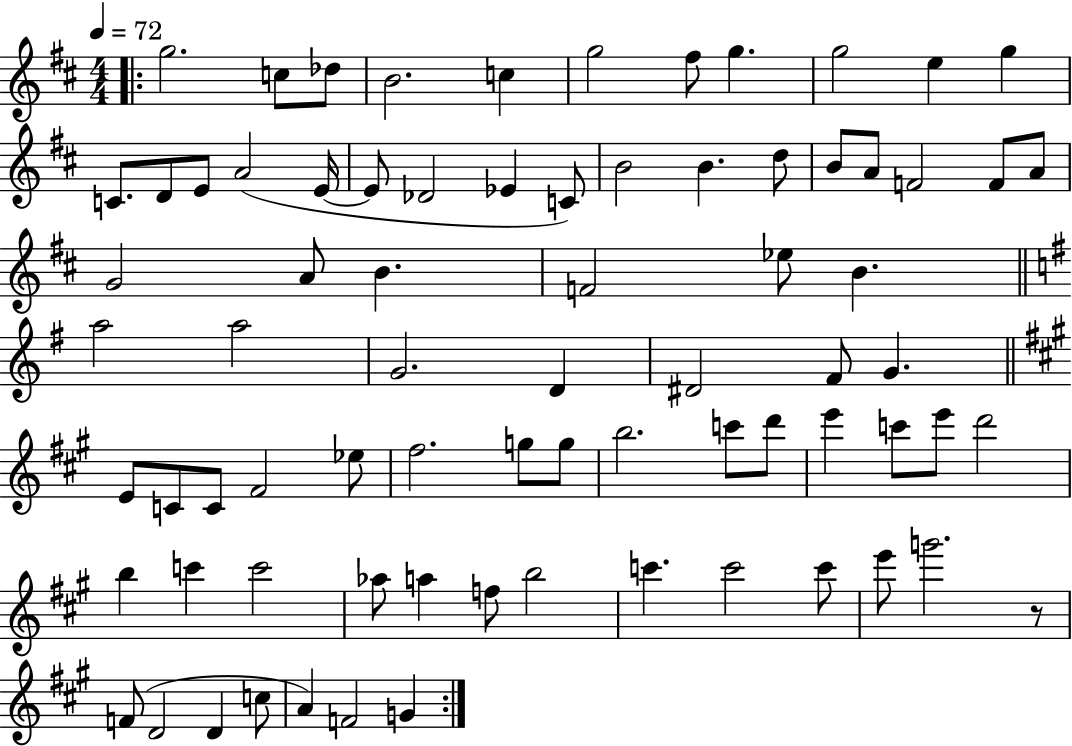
{
  \clef treble
  \numericTimeSignature
  \time 4/4
  \key d \major
  \tempo 4 = 72
  \repeat volta 2 { \bar ".|:" g''2. c''8 des''8 | b'2. c''4 | g''2 fis''8 g''4. | g''2 e''4 g''4 | \break c'8. d'8 e'8 a'2( e'16~ | e'8 des'2 ees'4 c'8) | b'2 b'4. d''8 | b'8 a'8 f'2 f'8 a'8 | \break g'2 a'8 b'4. | f'2 ees''8 b'4. | \bar "||" \break \key e \minor a''2 a''2 | g'2. d'4 | dis'2 fis'8 g'4. | \bar "||" \break \key a \major e'8 c'8 c'8 fis'2 ees''8 | fis''2. g''8 g''8 | b''2. c'''8 d'''8 | e'''4 c'''8 e'''8 d'''2 | \break b''4 c'''4 c'''2 | aes''8 a''4 f''8 b''2 | c'''4. c'''2 c'''8 | e'''8 g'''2. r8 | \break f'8( d'2 d'4 c''8 | a'4) f'2 g'4 | }
}